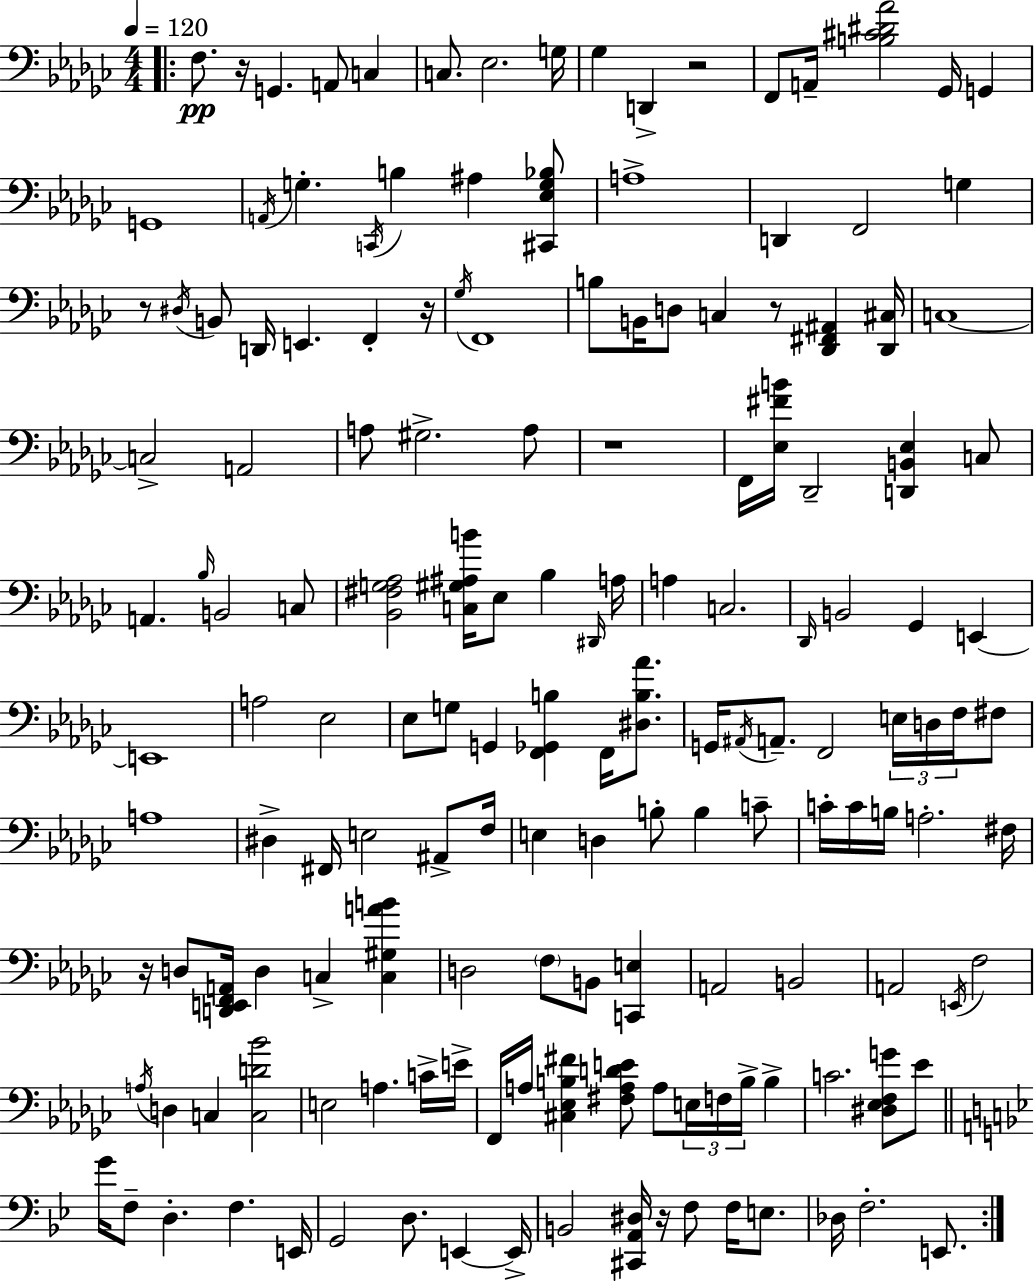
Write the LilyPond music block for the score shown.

{
  \clef bass
  \numericTimeSignature
  \time 4/4
  \key ees \minor
  \tempo 4 = 120
  \repeat volta 2 { \bar ".|:" f8.\pp r16 g,4. a,8 c4 | c8. ees2. g16 | ges4 d,4-> r2 | f,8 a,16-- <b cis' dis' aes'>2 ges,16 g,4 | \break g,1 | \acciaccatura { a,16 } g4.-. \acciaccatura { c,16 } b4 ais4 <cis, ees g bes>8 | a1-> | d,4 f,2 g4 | \break r8 \acciaccatura { dis16 } b,8 d,16 e,4. f,4-. r16 | \acciaccatura { ges16 } f,1 | b8 b,16 d8 c4 r8 <des, fis, ais,>4 <des, cis>16 | c1~ | \break c2-> a,2 | a8 gis2.-> a8 | r1 | f,16 <ees fis' b'>16 des,2-- <d, b, ees>4 c8 | \break a,4. \grace { bes16 } b,2 c8 | <bes, fis g aes>2 <c gis ais b'>16 ees8 bes4 \grace { dis,16 } a16 | a4 c2. | \grace { des,16 } b,2 ges,4 e,4~ | \break e,1 | a2 ees2 | ees8 g8 g,4 <f, ges, b>4 f,16 <dis b aes'>8. | g,16 \acciaccatura { ais,16 } a,8.-- f,2 \tuplet 3/2 { e16 d16 f16 } fis8 | \break a1 | dis4-> fis,16 e2 ais,8-> f16 | e4 d4 b8-. b4 c'8-- | c'16-. c'16 b16 a2.-. fis16 | \break r16 d8 <d, e, f, a,>16 d4 c4-> <c gis a' b'>4 | d2 \parenthesize f8 b,8 <c, e>4 | a,2 b,2 | a,2 \acciaccatura { e,16 } f2 | \break \acciaccatura { a16 } d4 c4 <c d' bes'>2 | e2 a4. c'16-> e'16-> | f,16 a16 <cis ees b fis'>4 <fis a d' e'>8 a8 \tuplet 3/2 { e16 f16 b16-> } b4-> | c'2. <dis ees f g'>8 ees'8 | \break \bar "||" \break \key g \minor g'16 f8-- d4.-. f4. e,16 | g,2 d8. e,4~ e,16-> | b,2 <cis, a, dis>16 r16 f8 f16 e8. | des16 f2.-. e,8. | \break }
}